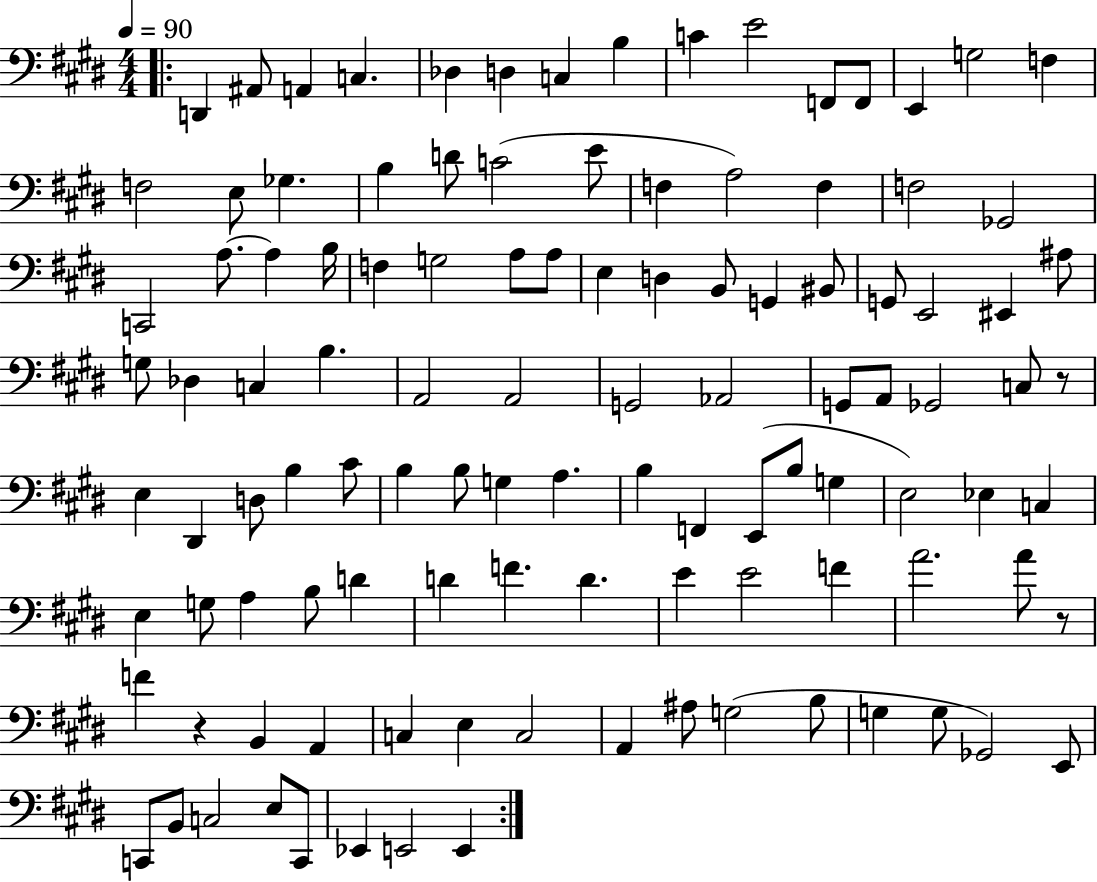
{
  \clef bass
  \numericTimeSignature
  \time 4/4
  \key e \major
  \tempo 4 = 90
  \repeat volta 2 { \bar ".|:" d,4 ais,8 a,4 c4. | des4 d4 c4 b4 | c'4 e'2 f,8 f,8 | e,4 g2 f4 | \break f2 e8 ges4. | b4 d'8 c'2( e'8 | f4 a2) f4 | f2 ges,2 | \break c,2 a8.~ a4 b16 | f4 g2 a8 a8 | e4 d4 b,8 g,4 bis,8 | g,8 e,2 eis,4 ais8 | \break g8 des4 c4 b4. | a,2 a,2 | g,2 aes,2 | g,8 a,8 ges,2 c8 r8 | \break e4 dis,4 d8 b4 cis'8 | b4 b8 g4 a4. | b4 f,4 e,8( b8 g4 | e2) ees4 c4 | \break e4 g8 a4 b8 d'4 | d'4 f'4. d'4. | e'4 e'2 f'4 | a'2. a'8 r8 | \break f'4 r4 b,4 a,4 | c4 e4 c2 | a,4 ais8 g2( b8 | g4 g8 ges,2) e,8 | \break c,8 b,8 c2 e8 c,8 | ees,4 e,2 e,4 | }
}